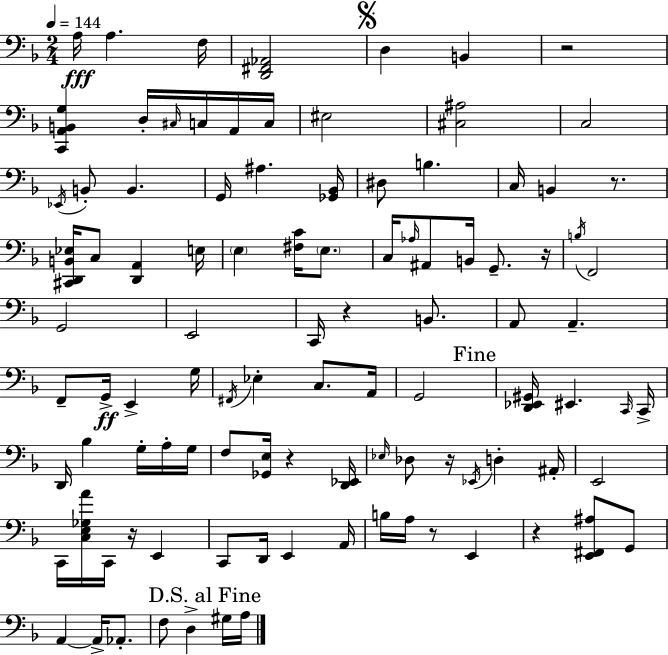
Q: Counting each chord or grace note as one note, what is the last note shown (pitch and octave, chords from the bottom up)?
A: A3